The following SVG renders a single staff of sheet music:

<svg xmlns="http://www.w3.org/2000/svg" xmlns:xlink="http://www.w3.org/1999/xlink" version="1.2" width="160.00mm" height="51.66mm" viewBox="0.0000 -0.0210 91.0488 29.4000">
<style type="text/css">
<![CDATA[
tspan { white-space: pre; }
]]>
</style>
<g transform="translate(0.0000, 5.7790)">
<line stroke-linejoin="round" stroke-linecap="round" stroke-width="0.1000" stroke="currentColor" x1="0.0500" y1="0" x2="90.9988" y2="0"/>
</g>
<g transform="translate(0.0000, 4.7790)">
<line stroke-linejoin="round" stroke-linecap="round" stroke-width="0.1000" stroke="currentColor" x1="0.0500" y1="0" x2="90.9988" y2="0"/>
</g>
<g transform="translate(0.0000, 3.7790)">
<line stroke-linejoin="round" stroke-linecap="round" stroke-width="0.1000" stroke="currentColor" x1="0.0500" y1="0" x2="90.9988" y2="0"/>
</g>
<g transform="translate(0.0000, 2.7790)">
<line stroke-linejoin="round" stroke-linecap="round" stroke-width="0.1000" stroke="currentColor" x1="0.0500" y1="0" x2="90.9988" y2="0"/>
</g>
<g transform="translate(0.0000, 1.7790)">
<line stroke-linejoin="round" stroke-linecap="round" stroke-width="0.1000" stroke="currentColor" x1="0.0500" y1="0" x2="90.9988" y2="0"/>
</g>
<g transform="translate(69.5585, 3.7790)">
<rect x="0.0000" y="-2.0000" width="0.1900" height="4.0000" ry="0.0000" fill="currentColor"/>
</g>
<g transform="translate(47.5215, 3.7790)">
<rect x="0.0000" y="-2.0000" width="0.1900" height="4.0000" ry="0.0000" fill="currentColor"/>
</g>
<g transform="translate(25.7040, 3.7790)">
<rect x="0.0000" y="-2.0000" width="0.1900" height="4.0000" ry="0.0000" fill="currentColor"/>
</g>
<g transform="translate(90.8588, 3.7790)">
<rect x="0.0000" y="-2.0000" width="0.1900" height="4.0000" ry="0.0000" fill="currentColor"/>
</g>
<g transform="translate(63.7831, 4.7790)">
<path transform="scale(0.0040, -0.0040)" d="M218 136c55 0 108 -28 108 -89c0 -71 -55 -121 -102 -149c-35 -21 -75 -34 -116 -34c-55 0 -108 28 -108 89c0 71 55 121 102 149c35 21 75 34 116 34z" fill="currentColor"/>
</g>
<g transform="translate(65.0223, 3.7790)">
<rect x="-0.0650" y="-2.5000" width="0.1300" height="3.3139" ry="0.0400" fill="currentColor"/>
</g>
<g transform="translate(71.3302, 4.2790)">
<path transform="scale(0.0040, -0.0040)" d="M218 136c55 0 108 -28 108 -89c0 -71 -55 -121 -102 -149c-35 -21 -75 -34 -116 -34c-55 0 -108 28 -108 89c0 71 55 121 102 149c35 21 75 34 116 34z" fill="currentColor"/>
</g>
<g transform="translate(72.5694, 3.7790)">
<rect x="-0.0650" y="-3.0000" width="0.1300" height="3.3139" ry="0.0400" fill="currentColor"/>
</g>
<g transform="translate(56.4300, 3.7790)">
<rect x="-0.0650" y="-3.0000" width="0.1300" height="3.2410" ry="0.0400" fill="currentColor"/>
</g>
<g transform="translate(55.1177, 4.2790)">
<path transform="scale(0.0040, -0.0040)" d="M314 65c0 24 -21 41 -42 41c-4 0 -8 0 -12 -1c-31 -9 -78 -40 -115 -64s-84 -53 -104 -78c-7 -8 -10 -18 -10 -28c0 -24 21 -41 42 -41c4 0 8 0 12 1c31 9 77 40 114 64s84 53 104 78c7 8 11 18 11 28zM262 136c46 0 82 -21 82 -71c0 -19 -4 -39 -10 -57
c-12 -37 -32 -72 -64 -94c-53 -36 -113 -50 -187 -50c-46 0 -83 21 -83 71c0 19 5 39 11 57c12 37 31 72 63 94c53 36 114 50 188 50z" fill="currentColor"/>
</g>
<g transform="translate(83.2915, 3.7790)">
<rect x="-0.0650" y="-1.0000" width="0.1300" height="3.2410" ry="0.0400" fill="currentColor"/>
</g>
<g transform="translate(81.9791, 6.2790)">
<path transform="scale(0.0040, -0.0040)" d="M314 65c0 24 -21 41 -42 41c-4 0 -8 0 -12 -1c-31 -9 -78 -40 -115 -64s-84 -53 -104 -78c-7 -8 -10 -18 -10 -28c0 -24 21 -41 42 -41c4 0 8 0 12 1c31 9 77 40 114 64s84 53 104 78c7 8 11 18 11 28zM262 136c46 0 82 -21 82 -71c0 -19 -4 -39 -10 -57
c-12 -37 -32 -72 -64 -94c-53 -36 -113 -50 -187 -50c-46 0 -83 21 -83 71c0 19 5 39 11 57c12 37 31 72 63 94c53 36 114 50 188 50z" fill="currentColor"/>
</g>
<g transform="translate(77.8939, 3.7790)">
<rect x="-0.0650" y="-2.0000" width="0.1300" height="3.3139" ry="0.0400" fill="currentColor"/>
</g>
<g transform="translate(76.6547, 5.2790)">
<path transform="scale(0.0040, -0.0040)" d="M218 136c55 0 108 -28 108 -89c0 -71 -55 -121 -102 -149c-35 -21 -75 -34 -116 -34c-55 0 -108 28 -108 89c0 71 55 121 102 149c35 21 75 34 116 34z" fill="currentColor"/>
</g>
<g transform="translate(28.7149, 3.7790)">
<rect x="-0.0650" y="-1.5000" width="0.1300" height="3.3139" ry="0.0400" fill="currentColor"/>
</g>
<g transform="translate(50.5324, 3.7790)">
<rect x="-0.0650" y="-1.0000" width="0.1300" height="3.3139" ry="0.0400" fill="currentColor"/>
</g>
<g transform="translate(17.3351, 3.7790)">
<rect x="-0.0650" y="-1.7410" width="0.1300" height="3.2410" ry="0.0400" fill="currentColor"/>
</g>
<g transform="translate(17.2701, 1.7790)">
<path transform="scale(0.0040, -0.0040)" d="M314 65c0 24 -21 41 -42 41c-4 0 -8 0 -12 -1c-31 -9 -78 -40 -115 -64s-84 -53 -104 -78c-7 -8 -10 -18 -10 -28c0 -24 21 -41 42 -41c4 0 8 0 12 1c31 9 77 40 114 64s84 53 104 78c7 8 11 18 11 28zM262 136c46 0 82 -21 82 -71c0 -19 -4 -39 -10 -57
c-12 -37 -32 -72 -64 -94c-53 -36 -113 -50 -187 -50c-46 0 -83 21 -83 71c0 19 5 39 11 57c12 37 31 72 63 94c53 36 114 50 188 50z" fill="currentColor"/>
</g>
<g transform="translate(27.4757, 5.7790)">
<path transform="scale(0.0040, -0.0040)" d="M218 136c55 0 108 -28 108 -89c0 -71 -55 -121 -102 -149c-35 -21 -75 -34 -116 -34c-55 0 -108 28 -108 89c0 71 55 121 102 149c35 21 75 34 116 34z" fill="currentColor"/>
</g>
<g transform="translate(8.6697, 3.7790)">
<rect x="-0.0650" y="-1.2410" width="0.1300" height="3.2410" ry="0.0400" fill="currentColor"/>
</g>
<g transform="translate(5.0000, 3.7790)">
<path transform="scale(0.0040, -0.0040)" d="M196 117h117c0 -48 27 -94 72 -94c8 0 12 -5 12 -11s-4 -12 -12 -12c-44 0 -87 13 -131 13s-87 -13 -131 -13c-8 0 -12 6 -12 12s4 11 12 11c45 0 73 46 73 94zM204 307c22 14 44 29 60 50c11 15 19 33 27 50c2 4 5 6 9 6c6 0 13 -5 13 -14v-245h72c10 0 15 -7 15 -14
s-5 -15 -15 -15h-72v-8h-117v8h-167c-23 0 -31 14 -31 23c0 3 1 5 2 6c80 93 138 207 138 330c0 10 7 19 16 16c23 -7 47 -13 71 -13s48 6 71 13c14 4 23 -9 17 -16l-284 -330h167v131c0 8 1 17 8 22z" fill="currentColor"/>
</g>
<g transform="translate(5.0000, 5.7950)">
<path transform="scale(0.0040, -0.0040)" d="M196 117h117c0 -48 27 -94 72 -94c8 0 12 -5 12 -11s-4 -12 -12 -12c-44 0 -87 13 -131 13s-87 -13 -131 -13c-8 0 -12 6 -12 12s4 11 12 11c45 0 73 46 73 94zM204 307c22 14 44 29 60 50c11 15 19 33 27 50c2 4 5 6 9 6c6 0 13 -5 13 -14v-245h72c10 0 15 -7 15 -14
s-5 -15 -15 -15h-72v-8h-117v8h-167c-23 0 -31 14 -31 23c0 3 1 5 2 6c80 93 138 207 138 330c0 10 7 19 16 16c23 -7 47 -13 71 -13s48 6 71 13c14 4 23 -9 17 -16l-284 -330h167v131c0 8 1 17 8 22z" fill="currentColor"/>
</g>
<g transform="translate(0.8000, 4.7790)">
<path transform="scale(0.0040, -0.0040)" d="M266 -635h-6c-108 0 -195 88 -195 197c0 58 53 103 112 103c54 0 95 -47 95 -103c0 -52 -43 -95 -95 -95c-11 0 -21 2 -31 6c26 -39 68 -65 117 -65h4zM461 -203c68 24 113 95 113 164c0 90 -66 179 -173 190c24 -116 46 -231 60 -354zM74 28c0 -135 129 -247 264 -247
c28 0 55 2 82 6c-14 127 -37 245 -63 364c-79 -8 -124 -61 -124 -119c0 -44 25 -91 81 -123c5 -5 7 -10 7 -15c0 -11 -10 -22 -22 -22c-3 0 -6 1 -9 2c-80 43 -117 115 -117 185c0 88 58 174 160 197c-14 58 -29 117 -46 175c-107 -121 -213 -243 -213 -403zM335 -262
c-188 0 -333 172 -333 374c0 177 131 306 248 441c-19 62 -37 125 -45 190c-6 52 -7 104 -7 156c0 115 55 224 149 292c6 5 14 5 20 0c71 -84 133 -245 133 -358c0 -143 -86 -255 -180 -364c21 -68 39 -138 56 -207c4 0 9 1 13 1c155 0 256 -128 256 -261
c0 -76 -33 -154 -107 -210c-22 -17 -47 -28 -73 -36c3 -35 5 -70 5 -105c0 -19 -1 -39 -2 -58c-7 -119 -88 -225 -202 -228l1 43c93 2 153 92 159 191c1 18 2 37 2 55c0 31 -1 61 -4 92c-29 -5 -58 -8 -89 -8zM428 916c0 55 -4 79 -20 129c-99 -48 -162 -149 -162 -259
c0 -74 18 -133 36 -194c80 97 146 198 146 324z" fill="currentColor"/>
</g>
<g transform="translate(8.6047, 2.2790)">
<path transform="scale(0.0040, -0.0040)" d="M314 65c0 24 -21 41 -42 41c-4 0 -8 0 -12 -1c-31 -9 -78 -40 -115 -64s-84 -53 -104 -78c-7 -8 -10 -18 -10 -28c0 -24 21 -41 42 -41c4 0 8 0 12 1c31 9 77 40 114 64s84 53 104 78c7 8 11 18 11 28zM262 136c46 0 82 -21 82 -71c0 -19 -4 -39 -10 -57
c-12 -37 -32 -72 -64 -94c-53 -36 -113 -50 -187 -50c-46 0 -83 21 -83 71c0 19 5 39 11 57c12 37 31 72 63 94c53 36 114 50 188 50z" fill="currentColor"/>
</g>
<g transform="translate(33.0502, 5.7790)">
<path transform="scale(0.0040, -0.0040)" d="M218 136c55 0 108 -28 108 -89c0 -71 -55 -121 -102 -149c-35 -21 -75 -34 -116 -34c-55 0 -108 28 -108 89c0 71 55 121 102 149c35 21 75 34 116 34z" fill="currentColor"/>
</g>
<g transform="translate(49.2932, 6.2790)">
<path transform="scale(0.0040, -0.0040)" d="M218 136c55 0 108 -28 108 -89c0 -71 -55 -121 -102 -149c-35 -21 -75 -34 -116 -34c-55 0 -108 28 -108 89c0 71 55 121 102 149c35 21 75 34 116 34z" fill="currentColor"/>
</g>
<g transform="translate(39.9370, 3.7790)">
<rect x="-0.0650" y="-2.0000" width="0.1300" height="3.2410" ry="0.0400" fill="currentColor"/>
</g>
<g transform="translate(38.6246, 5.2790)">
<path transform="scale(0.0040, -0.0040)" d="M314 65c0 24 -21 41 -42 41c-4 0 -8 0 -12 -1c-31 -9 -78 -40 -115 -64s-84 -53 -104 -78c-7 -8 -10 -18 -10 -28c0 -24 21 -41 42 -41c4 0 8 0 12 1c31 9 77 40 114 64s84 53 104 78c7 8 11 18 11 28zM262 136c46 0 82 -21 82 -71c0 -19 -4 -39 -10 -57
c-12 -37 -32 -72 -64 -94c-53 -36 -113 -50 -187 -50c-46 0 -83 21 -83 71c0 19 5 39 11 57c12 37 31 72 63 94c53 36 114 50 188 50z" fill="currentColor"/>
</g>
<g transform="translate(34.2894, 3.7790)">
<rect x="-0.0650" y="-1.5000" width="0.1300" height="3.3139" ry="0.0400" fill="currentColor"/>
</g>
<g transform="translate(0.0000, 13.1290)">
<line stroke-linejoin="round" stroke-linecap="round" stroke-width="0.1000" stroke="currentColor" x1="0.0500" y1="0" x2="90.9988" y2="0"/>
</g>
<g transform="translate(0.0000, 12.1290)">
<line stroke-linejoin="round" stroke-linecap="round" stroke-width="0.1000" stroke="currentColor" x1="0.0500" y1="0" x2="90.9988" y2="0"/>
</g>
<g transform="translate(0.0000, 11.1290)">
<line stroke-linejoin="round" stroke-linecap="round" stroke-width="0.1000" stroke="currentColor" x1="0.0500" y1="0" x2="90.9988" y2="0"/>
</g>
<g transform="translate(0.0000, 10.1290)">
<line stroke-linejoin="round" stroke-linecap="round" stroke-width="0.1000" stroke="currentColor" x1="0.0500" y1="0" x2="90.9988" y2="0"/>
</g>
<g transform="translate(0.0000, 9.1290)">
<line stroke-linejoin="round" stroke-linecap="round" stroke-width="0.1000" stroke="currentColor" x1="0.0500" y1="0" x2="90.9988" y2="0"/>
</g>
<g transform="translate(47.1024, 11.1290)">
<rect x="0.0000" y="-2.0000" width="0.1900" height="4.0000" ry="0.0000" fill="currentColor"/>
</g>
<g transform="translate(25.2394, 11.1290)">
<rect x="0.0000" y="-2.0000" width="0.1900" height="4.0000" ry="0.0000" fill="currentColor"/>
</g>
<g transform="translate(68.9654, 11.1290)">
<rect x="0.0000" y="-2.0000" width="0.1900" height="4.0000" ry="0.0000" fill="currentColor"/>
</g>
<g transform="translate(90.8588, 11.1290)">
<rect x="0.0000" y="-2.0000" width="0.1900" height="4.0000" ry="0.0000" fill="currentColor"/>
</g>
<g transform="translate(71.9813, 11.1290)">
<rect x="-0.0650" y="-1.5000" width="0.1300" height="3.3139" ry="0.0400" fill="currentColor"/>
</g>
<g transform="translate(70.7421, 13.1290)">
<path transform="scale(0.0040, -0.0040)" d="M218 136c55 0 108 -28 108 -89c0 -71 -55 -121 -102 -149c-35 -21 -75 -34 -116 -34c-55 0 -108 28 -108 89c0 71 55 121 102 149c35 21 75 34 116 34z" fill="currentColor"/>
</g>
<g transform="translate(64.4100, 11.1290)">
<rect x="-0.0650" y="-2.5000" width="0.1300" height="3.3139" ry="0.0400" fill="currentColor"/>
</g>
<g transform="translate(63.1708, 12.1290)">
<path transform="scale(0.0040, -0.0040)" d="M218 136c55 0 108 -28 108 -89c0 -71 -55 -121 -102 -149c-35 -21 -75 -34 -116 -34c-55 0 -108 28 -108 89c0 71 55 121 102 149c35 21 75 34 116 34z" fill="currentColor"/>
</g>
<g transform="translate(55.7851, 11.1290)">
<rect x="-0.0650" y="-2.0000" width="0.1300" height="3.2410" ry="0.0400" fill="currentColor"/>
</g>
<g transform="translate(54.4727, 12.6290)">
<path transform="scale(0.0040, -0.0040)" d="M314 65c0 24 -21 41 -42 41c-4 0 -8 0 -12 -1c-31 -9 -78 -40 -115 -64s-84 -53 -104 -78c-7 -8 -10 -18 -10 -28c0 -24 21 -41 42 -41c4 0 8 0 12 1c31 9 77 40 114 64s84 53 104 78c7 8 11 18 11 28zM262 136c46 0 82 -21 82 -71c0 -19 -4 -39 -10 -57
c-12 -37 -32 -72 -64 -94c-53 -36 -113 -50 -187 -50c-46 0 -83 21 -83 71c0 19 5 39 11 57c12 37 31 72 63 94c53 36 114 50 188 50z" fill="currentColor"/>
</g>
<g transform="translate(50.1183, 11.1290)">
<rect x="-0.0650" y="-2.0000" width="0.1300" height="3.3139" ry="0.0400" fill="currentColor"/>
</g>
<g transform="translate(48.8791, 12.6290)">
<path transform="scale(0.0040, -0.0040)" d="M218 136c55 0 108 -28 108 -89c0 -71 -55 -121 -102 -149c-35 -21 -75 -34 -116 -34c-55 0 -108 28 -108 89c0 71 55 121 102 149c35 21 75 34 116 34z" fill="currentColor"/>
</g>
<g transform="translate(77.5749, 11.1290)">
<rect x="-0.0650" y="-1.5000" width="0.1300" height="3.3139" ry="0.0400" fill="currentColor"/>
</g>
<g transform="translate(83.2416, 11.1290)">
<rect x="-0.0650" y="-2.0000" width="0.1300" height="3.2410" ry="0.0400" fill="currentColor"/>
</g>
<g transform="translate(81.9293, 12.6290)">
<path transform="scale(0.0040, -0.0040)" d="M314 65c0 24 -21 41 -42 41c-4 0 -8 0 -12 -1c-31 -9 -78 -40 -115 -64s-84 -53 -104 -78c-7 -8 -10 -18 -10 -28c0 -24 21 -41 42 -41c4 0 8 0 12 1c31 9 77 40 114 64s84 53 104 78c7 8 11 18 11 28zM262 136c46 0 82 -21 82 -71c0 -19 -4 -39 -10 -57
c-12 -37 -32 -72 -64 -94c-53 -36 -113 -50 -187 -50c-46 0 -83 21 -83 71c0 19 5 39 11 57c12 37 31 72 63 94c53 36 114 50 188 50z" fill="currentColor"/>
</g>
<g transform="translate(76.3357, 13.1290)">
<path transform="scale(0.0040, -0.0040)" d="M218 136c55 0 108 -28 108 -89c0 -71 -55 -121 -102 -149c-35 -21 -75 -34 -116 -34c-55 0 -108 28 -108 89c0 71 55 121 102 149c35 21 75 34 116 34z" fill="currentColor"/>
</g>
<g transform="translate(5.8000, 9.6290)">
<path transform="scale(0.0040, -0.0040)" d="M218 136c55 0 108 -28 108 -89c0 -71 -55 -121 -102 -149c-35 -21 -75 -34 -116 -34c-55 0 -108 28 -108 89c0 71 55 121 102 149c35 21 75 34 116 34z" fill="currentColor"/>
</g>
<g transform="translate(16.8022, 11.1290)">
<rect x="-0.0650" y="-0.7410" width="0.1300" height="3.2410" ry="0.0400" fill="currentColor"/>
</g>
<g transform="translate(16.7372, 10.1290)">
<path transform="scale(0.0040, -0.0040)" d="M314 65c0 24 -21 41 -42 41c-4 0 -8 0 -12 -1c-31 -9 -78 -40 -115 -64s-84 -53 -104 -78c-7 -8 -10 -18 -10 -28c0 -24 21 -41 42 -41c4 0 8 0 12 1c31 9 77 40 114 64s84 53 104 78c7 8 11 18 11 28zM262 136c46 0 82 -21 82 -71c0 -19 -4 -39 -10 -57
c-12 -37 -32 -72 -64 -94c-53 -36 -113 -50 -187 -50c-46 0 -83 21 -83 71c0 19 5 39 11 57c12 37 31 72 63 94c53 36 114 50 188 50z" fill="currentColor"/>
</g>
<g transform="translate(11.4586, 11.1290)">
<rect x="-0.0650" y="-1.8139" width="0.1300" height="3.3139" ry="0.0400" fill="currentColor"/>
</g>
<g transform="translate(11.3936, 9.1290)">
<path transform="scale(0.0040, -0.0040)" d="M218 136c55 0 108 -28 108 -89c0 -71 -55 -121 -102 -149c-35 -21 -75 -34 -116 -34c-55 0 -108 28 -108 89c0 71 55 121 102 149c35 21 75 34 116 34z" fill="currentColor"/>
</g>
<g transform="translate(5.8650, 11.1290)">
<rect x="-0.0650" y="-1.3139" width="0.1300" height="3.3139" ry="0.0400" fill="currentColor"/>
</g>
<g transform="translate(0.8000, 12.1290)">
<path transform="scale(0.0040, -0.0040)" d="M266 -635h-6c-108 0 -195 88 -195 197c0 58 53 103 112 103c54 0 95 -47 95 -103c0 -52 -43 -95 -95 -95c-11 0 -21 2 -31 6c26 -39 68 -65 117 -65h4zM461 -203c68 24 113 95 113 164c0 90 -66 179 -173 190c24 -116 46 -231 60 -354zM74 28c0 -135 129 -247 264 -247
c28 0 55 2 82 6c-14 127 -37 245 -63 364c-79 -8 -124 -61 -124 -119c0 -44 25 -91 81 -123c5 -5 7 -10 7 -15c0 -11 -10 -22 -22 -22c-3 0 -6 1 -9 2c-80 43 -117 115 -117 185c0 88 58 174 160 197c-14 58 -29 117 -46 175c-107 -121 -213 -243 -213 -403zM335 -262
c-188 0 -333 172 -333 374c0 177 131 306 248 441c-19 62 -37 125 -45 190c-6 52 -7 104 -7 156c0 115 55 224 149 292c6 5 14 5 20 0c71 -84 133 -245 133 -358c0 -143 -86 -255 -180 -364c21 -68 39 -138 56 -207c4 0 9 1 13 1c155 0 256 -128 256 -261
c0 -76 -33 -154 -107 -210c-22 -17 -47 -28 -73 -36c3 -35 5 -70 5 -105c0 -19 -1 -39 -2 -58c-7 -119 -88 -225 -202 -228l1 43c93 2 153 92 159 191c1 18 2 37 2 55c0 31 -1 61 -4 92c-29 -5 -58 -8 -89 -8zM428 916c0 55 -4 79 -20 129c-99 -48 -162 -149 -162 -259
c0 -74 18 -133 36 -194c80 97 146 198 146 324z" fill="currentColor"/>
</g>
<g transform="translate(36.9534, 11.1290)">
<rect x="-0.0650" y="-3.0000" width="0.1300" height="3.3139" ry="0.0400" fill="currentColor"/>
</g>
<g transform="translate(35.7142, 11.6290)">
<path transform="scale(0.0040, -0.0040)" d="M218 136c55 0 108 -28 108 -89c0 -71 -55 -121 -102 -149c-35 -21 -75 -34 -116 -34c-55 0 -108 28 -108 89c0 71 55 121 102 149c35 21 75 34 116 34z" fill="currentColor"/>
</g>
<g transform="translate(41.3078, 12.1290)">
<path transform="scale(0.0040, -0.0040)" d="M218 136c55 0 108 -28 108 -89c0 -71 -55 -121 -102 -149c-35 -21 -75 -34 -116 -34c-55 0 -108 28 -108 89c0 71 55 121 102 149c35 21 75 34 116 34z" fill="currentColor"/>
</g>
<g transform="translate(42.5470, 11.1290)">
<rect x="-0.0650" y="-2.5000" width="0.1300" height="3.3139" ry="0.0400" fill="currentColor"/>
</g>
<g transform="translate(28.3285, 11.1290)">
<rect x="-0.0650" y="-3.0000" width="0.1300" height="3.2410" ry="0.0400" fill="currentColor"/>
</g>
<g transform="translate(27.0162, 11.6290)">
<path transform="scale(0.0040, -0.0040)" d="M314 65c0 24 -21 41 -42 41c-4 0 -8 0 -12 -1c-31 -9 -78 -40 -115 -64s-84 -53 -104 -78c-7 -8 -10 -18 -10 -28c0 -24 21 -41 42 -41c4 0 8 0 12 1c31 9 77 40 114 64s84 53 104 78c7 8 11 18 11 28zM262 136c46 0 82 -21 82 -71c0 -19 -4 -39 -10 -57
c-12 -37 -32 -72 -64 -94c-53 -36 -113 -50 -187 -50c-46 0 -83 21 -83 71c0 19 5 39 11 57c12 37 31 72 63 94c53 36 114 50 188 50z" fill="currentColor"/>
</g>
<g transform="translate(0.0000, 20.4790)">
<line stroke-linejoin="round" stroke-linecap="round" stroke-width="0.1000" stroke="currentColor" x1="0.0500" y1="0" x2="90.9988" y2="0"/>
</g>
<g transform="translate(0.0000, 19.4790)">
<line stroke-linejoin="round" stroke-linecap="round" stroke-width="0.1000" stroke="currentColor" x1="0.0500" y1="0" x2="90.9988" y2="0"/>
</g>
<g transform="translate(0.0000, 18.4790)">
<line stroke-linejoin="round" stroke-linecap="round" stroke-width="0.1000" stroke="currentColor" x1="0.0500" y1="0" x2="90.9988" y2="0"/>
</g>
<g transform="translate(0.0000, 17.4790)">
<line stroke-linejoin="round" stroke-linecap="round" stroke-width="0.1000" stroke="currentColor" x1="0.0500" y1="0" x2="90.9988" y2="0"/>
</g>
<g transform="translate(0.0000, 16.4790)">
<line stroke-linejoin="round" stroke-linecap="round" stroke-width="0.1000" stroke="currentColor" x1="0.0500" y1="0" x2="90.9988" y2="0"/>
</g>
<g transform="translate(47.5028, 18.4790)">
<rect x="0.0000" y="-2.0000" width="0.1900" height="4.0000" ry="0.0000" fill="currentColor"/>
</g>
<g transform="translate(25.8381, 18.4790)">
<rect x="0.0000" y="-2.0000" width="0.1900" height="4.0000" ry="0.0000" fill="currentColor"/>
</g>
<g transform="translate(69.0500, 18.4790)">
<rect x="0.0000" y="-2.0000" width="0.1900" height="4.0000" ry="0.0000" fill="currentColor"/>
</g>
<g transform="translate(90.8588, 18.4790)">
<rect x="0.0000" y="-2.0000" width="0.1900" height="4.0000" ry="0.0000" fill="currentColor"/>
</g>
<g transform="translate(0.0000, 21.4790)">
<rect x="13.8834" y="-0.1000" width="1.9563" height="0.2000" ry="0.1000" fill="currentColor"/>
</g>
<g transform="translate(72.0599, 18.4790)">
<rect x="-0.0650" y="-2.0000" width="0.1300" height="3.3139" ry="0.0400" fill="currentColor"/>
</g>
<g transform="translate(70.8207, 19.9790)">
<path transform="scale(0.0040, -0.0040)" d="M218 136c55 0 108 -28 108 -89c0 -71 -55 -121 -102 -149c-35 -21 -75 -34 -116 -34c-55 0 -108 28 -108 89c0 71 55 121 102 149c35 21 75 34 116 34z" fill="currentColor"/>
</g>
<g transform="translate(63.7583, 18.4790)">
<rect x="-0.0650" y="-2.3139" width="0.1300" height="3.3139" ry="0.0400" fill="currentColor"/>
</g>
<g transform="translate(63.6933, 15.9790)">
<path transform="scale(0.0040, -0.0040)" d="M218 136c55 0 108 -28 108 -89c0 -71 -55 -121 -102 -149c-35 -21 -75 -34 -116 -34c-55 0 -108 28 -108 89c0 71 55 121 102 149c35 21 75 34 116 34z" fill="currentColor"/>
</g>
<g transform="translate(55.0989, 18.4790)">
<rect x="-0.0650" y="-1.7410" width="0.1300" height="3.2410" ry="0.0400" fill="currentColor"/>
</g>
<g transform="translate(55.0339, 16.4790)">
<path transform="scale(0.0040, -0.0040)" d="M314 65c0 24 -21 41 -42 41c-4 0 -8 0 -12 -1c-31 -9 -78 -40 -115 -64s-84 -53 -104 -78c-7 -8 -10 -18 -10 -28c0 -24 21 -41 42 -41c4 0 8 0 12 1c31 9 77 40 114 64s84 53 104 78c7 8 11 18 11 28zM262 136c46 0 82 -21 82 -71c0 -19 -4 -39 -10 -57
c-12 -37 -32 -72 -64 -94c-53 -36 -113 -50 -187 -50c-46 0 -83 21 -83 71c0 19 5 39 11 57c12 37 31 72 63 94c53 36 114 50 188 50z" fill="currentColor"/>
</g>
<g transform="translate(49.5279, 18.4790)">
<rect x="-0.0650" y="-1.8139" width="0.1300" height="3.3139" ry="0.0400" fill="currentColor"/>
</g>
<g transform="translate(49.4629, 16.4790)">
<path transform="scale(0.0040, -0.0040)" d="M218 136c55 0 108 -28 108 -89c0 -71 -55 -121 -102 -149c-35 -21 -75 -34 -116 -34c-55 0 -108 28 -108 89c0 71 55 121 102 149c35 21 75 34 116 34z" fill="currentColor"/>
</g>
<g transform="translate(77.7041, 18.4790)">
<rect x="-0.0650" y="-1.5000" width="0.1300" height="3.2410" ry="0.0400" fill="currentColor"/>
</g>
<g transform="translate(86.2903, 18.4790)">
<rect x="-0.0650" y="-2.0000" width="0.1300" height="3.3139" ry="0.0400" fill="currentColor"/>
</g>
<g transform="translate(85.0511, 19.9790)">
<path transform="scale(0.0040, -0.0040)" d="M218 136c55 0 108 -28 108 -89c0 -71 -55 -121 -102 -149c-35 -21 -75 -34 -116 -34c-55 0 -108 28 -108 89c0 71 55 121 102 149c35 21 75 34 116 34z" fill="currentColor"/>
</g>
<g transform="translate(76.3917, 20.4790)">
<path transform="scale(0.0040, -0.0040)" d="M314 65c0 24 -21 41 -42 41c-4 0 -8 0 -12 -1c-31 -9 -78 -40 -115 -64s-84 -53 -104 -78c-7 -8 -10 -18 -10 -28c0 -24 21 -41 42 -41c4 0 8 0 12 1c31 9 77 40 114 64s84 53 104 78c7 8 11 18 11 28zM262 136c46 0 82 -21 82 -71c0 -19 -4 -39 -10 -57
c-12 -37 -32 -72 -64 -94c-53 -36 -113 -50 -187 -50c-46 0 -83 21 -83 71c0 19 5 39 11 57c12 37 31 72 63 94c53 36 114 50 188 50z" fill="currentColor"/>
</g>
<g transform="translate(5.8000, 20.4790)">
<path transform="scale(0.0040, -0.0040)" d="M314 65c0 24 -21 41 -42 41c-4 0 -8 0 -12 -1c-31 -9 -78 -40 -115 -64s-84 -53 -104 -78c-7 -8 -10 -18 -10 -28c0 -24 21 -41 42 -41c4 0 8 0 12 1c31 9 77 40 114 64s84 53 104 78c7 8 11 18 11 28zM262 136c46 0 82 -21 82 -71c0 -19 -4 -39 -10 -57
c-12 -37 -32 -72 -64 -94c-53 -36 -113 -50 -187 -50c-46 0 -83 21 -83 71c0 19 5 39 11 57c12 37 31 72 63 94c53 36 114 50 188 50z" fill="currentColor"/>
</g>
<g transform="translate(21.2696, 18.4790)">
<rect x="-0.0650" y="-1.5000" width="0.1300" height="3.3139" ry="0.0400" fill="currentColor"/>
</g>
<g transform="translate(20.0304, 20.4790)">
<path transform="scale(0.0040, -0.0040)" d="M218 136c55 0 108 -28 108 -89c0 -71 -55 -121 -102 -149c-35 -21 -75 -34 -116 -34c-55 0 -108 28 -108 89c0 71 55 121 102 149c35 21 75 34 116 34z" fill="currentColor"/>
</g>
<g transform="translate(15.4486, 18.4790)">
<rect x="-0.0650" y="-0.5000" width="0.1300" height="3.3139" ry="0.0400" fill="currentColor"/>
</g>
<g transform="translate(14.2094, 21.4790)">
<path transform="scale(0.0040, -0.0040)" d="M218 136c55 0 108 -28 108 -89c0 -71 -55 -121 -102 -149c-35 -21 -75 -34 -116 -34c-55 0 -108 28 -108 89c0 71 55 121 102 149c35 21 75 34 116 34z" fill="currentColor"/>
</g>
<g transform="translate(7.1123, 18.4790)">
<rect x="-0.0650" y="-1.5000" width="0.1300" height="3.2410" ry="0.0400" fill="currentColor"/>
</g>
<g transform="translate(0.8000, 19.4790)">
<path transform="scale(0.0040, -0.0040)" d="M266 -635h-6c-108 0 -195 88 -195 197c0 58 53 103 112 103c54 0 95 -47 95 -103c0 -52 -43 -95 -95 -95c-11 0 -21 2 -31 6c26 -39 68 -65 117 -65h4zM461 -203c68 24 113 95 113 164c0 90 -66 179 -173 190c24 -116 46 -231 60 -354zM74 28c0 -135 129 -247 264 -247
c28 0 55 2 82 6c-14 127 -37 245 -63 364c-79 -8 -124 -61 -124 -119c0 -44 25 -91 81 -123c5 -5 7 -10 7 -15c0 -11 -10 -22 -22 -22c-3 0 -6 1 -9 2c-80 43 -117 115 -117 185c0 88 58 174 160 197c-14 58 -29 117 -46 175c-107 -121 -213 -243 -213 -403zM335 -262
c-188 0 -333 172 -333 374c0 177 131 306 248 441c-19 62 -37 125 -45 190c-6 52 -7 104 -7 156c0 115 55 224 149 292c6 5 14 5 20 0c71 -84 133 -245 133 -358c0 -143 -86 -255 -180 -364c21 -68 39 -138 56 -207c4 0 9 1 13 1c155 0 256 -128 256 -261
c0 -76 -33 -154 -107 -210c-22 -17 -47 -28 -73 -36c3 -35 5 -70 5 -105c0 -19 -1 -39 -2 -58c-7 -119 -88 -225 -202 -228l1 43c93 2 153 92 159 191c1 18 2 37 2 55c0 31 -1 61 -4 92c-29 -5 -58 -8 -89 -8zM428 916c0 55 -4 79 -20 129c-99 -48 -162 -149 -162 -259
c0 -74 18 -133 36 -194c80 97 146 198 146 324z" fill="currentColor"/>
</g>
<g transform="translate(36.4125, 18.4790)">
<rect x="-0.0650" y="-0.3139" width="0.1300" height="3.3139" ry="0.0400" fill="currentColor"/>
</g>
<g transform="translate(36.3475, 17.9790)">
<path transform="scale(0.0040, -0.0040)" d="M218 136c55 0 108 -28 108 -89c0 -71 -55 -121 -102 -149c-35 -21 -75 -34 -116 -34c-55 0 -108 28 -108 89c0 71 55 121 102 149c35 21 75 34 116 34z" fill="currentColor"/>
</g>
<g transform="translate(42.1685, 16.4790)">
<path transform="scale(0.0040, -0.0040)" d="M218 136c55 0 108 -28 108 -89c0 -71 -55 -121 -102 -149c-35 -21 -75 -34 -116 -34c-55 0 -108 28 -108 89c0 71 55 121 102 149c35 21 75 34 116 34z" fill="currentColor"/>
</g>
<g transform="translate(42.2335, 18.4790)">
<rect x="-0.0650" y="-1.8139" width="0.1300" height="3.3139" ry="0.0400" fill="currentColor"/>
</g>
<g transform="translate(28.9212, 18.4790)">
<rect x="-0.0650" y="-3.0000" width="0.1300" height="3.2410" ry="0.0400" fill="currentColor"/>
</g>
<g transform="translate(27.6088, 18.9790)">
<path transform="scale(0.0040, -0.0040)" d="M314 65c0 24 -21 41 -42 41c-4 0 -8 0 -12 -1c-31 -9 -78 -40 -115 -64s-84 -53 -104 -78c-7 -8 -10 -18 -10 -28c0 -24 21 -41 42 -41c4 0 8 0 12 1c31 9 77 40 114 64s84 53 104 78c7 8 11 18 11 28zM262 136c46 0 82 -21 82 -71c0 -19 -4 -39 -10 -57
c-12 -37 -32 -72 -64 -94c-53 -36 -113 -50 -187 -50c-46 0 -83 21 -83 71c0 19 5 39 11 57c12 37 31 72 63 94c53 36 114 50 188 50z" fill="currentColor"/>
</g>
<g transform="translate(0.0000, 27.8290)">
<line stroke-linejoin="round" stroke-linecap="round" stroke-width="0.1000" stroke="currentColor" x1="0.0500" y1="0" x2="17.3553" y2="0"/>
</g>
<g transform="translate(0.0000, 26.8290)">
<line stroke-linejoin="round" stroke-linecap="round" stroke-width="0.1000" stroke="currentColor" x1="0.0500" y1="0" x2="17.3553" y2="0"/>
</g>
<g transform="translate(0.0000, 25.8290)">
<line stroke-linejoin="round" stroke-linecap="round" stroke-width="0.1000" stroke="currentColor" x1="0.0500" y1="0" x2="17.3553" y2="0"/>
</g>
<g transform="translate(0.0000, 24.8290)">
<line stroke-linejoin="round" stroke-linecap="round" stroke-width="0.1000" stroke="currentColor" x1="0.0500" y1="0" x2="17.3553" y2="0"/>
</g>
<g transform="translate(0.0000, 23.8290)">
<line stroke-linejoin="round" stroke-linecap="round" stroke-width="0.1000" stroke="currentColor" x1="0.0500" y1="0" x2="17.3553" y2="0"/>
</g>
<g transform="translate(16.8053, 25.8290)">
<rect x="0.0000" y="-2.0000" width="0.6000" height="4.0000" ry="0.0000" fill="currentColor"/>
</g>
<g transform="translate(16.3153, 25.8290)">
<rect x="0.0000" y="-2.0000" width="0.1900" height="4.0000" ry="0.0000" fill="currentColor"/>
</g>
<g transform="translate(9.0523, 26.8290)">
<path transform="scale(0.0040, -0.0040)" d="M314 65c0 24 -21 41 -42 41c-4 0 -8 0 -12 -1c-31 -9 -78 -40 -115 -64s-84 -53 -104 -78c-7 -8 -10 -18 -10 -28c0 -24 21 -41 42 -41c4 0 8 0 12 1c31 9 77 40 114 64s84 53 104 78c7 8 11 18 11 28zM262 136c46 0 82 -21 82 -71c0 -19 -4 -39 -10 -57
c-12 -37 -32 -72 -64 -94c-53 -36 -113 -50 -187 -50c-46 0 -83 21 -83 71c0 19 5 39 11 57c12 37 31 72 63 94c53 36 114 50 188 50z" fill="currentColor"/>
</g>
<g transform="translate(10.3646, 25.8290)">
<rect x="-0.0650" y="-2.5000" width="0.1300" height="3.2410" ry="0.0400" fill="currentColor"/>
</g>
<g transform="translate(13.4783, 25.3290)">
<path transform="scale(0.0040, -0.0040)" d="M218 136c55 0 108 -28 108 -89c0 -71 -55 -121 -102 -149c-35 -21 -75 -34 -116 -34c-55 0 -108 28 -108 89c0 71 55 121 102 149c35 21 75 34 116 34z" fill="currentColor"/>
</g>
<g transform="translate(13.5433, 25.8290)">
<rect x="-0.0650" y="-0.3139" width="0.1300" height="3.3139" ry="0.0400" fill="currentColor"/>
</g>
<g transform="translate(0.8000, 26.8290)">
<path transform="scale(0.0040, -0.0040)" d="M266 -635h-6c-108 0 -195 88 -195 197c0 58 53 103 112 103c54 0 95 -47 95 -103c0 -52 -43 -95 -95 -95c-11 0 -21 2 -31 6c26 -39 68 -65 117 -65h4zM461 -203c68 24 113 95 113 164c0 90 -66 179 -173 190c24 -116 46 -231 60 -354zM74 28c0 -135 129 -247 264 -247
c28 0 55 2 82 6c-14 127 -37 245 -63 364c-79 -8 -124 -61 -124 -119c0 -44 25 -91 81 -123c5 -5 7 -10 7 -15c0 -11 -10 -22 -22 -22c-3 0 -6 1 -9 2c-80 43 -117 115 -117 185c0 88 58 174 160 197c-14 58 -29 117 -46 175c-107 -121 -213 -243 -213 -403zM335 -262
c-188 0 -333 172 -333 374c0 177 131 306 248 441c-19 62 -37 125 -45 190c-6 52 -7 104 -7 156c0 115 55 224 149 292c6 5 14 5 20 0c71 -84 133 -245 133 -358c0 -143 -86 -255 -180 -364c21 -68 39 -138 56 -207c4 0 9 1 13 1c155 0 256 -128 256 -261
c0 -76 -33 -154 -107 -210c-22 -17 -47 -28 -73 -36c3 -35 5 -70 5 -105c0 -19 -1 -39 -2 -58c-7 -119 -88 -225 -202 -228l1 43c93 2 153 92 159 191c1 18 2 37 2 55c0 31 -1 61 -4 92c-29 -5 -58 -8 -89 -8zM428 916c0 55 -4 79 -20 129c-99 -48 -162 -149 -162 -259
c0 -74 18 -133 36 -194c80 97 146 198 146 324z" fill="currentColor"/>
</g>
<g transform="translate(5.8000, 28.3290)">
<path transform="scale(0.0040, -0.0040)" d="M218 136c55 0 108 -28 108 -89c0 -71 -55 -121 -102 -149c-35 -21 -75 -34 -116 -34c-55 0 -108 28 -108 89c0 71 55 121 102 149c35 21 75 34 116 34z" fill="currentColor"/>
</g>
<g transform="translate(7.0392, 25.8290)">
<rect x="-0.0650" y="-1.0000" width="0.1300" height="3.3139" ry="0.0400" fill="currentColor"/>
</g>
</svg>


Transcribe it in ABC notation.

X:1
T:
M:4/4
L:1/8
K:C
e4 f4 | E2 E2 F4 | D2 A4 G2 | A2 F2 D4 |
e2 f2 d4 | A4 A2 G2 | F2 F4 G2 | E2 E2 F4 |
E4 C2 E2 | A4 c2 f2 | f2 f4 g2 | F2 E4 F2 |
D2 G4 c2 |]